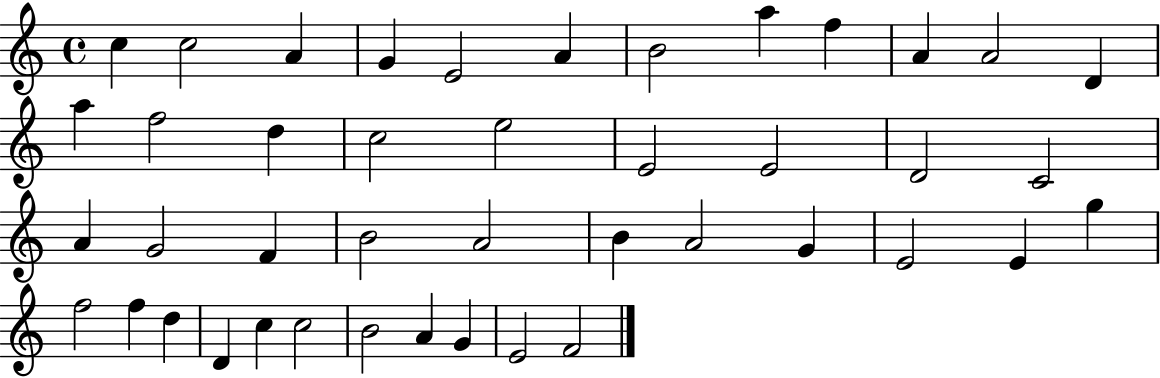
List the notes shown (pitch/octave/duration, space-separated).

C5/q C5/h A4/q G4/q E4/h A4/q B4/h A5/q F5/q A4/q A4/h D4/q A5/q F5/h D5/q C5/h E5/h E4/h E4/h D4/h C4/h A4/q G4/h F4/q B4/h A4/h B4/q A4/h G4/q E4/h E4/q G5/q F5/h F5/q D5/q D4/q C5/q C5/h B4/h A4/q G4/q E4/h F4/h